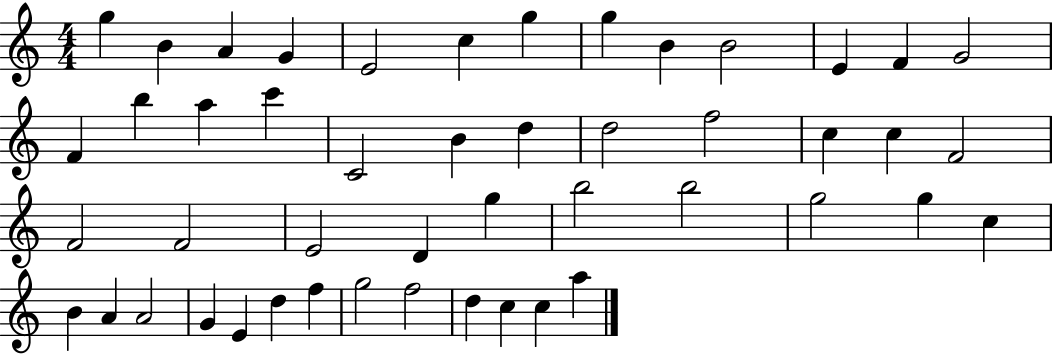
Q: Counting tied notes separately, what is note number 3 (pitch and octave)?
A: A4